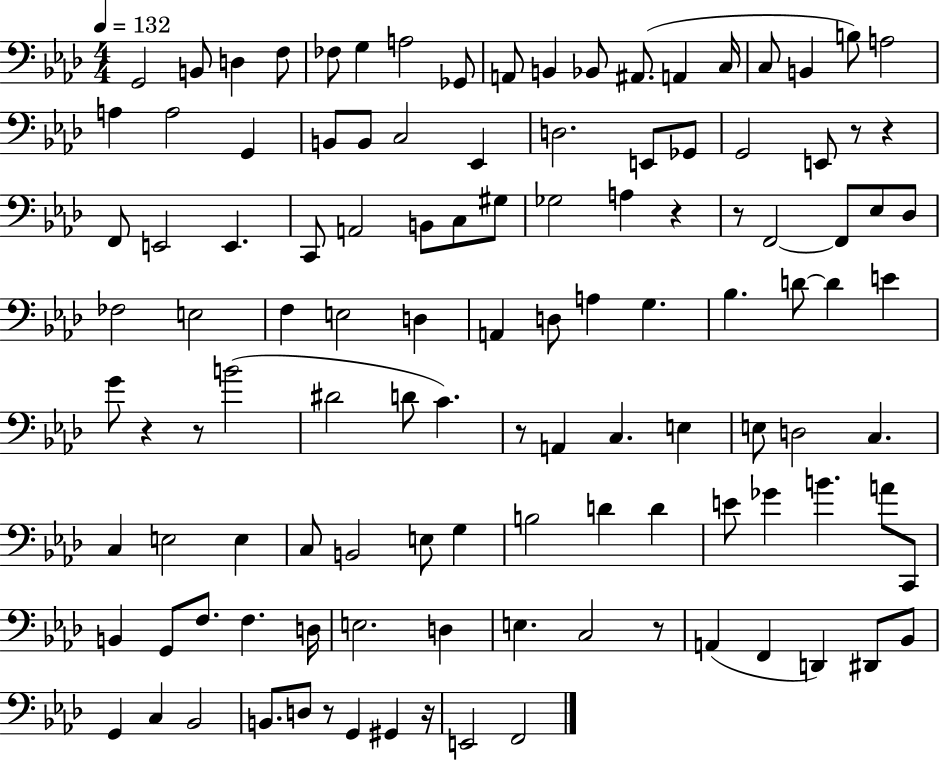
X:1
T:
M:4/4
L:1/8
Q:1/4=132
K:Ab clef=bass
G,,4 =B,, =D,2 F, | _F, G,2 =A,4 _G,, | =A,, =B,,2 _B,, (^A,,3/2 =A,,2 C,/2 | C, =B,,2 =B,) =A,4 |
=A,2 =A,4 G,,2 | =B,, =B,, C,4 E,,2 | =D,6 =E,, _G,, | G,,4 =E,, z z2 |
F,, =E,,4 =E,,3 | C,, =A,,4 =B,, C, ^G, | _G,4 =A,2 z2 | z F,,4- F,, E, D, |
_F,4 =E,4 | F,2 =E,4 =D,2 | =A,,2 =D, =A,2 G,3 | B,3 =D- =D2 =E2 |
G z2 z (=B4 | ^D4 =D C3) | z =A,,2 C,3 =E,2 | =E, =D,4 C,3 |
C,2 =E,4 =E,2 | C, =B,,4 =E, G,2 | =B,4 =D2 =D2 | =E _G2 =B3 =A C,, |
=B,,2 G,, F,3/2 F,3 =D,/2 | =E,6 =D,2 | =E,3 C,4 z | (=A,,2 F,,2 =D,,2) ^D,, B,, |
G,,2 C,2 B,,4 | =B,,3/2 =D, z G,,2 ^G,,2 z/2 | =E,,4 F,,4 |]